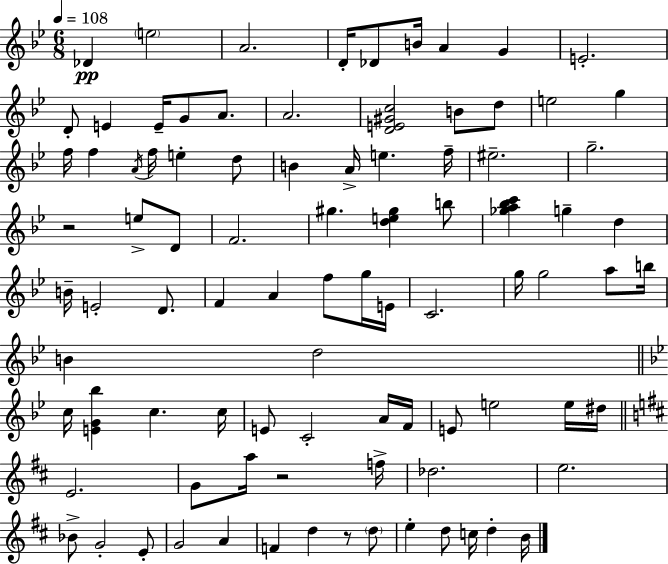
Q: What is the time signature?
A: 6/8